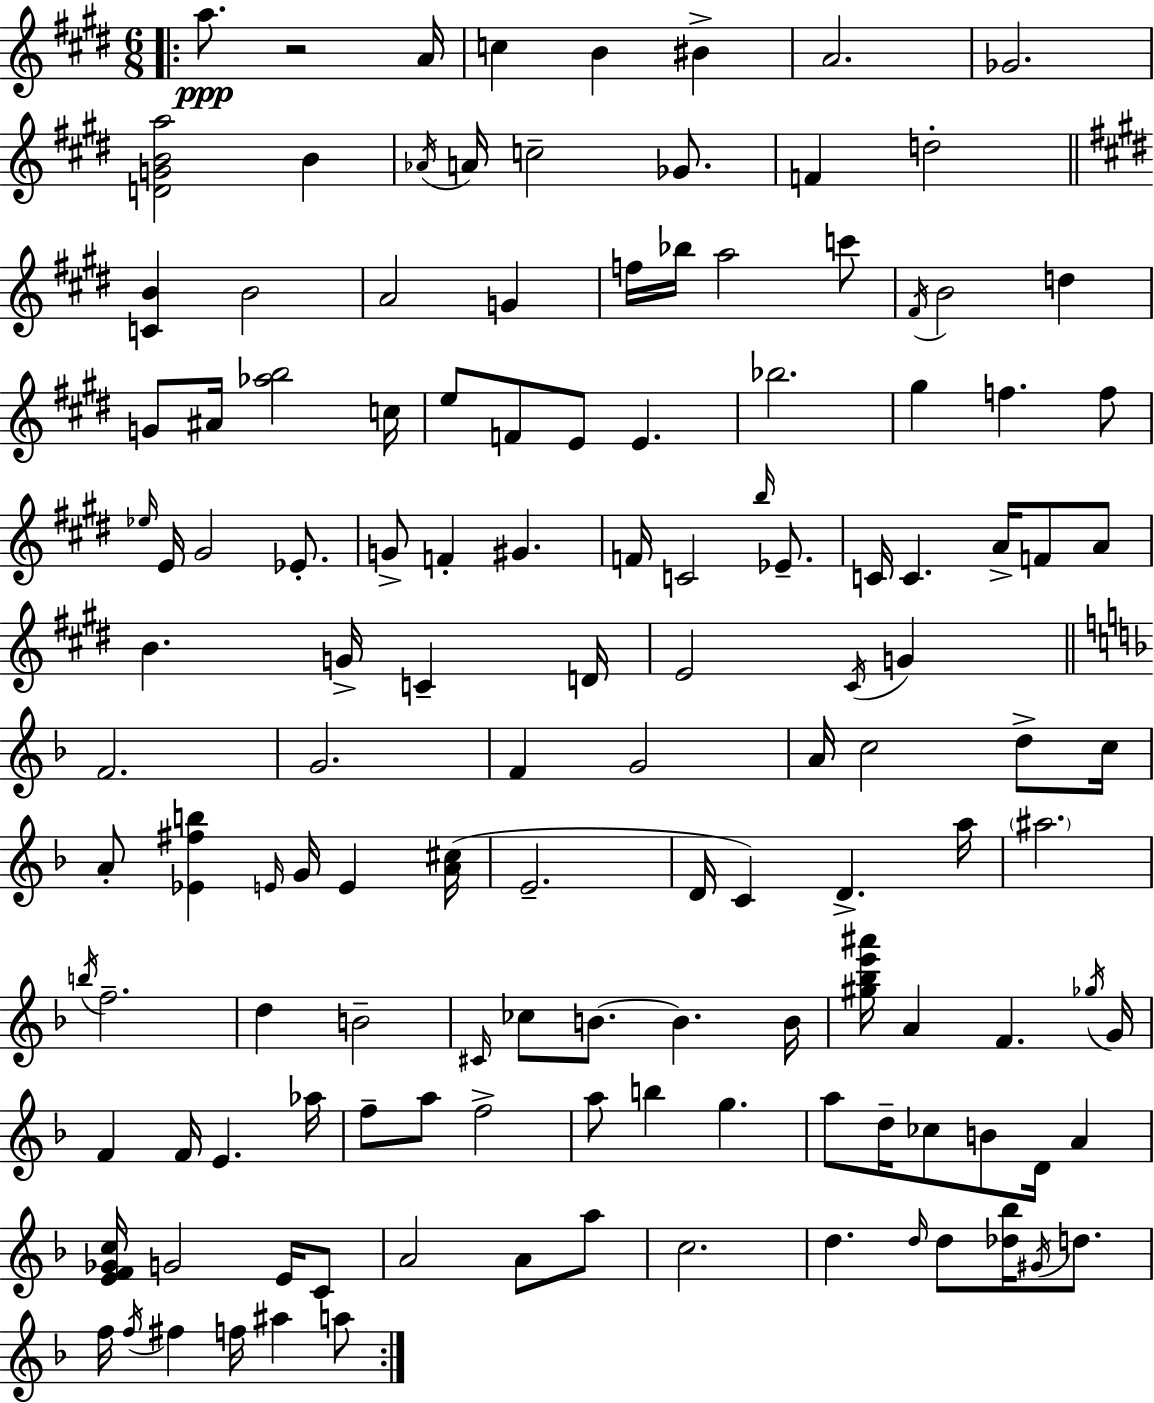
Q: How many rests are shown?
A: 1